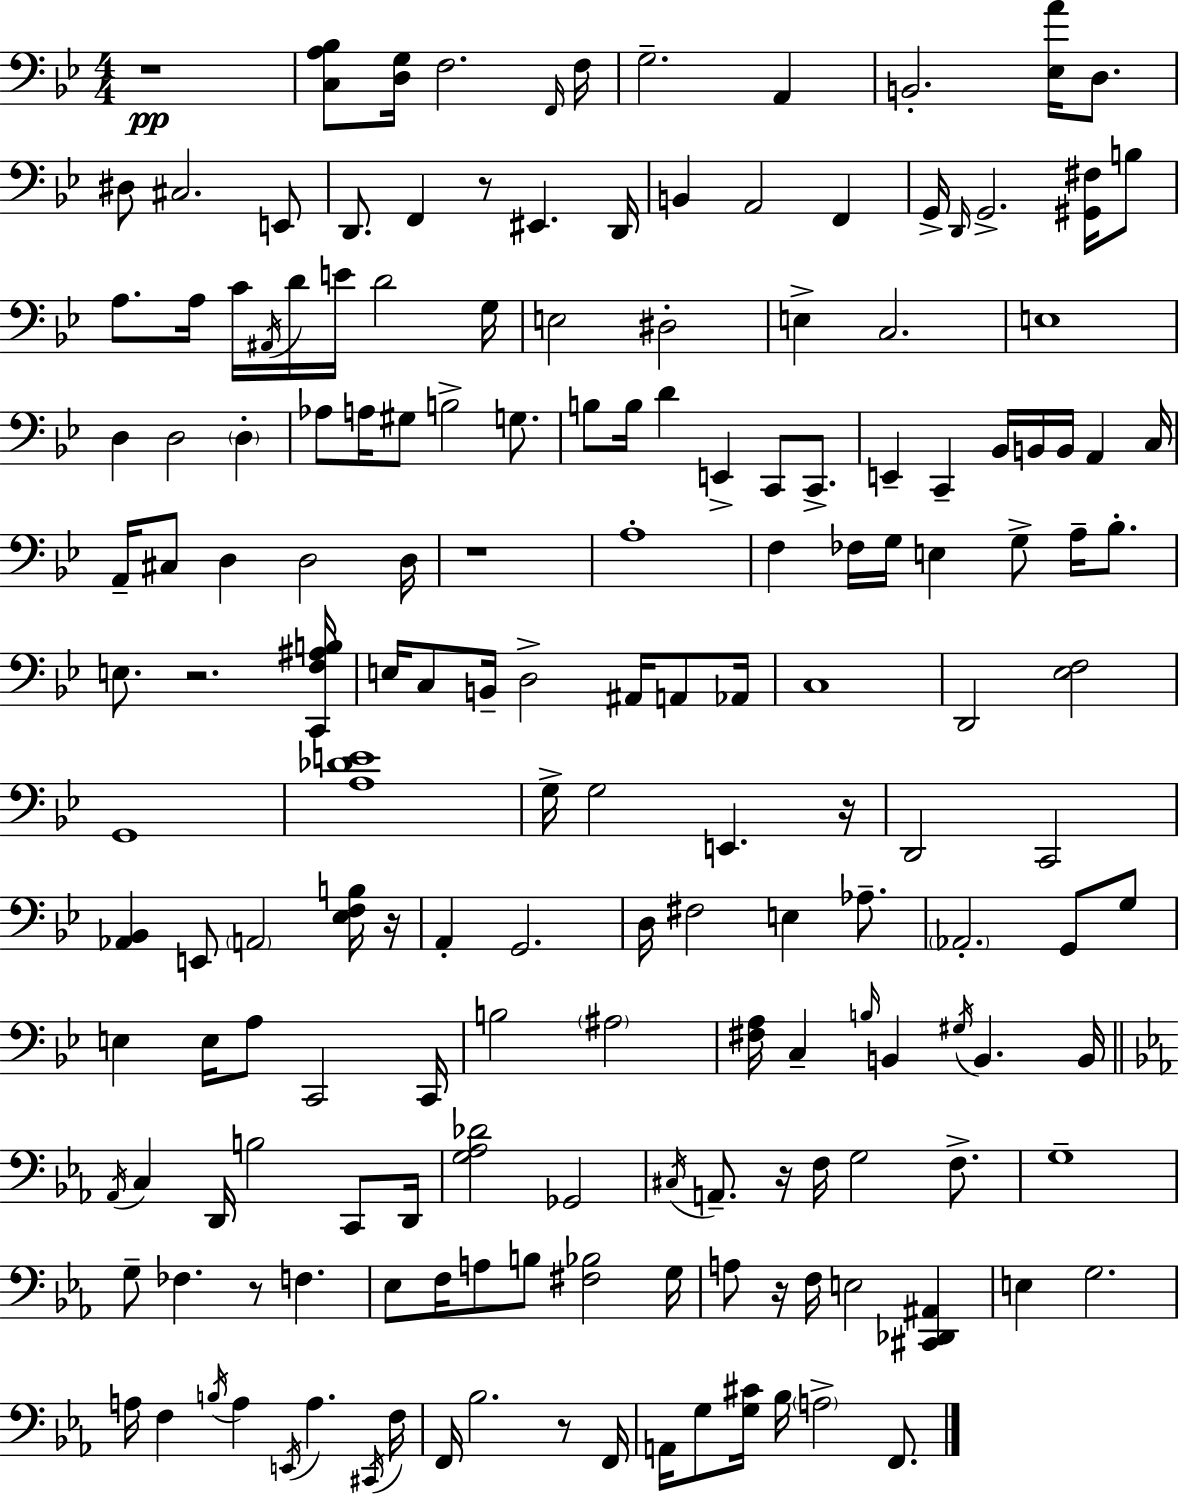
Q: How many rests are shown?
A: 10